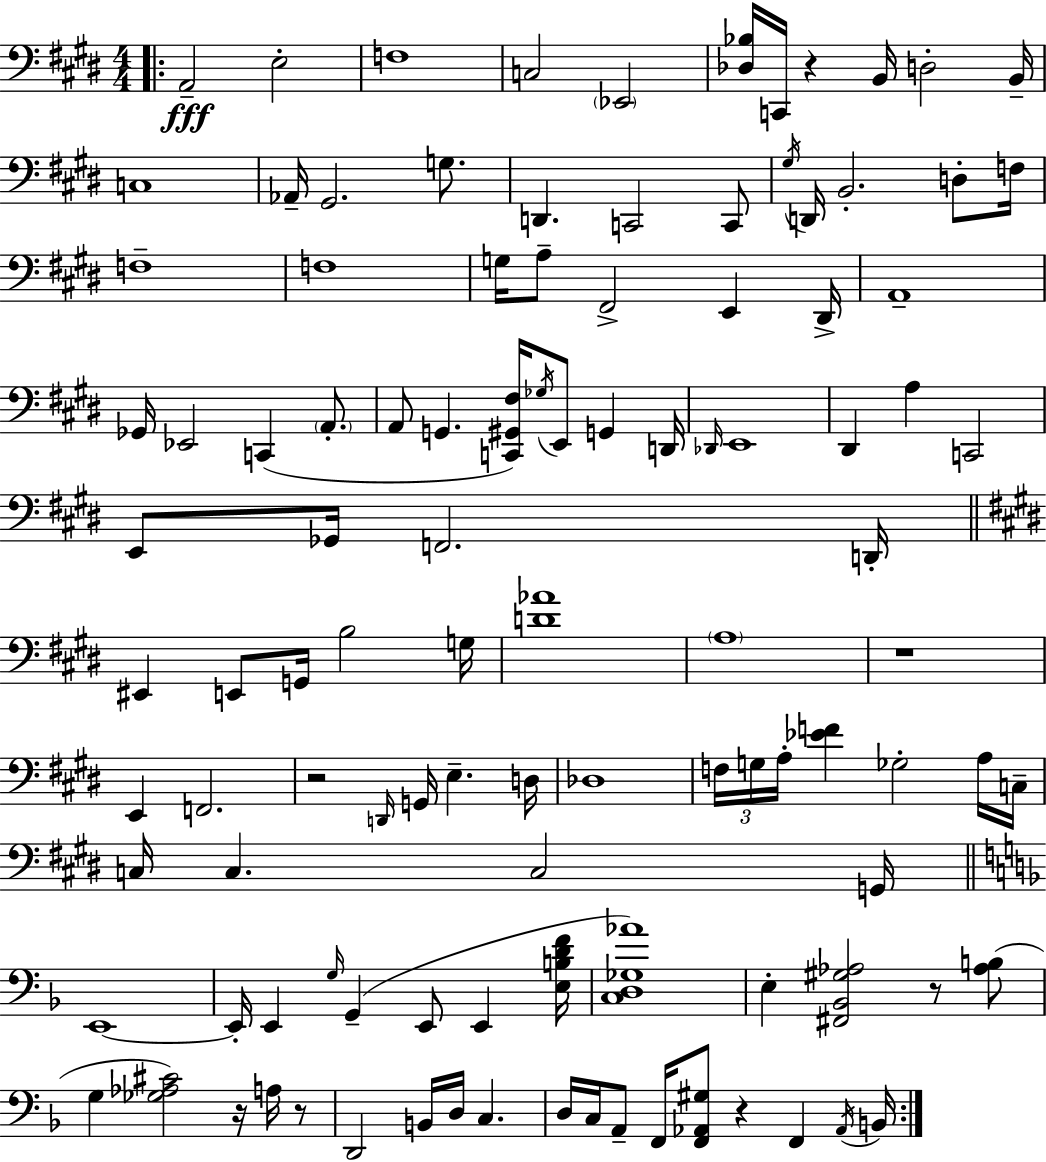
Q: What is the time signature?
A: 4/4